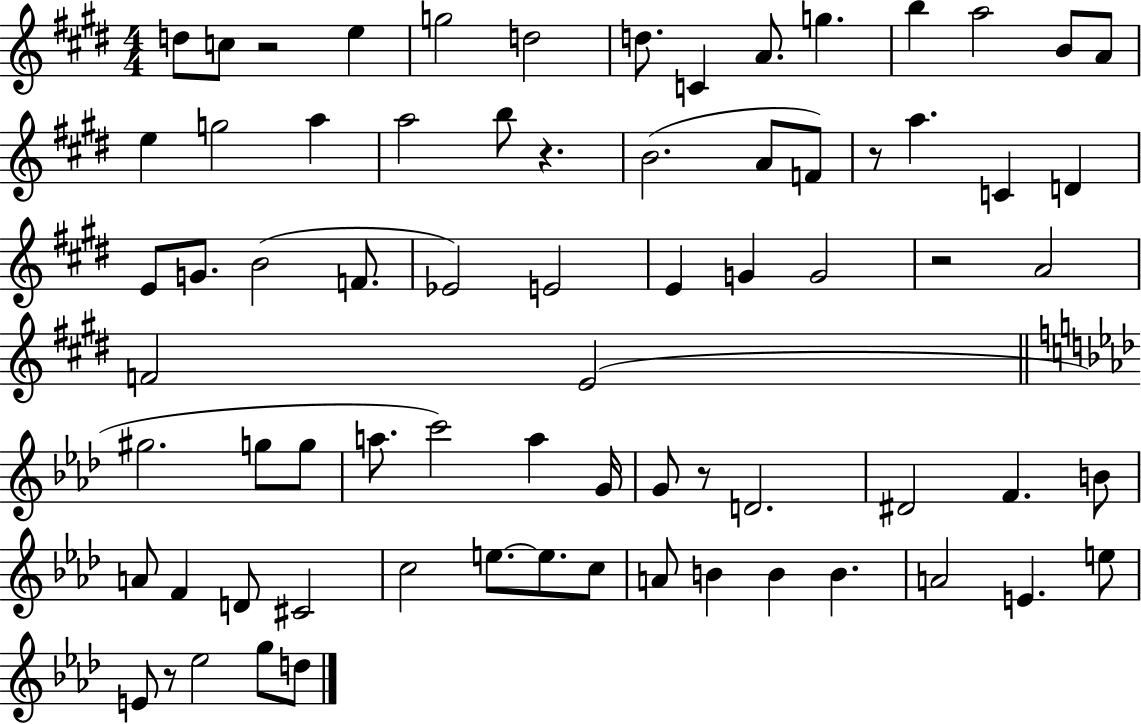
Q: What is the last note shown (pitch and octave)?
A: D5